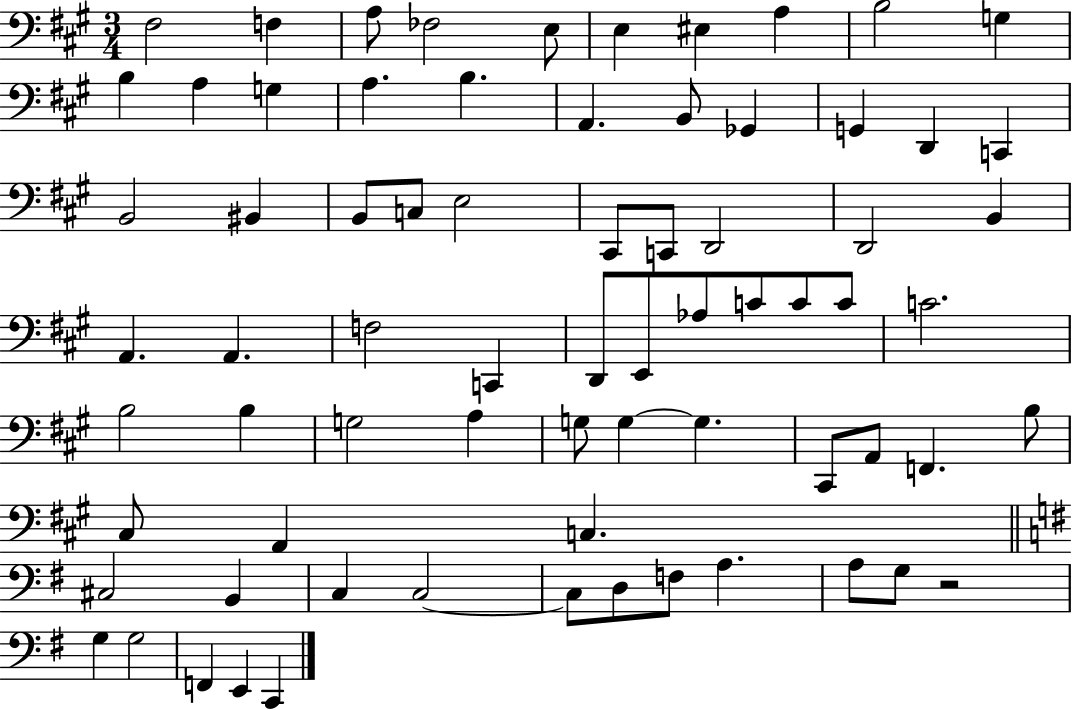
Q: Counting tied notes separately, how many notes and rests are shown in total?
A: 72